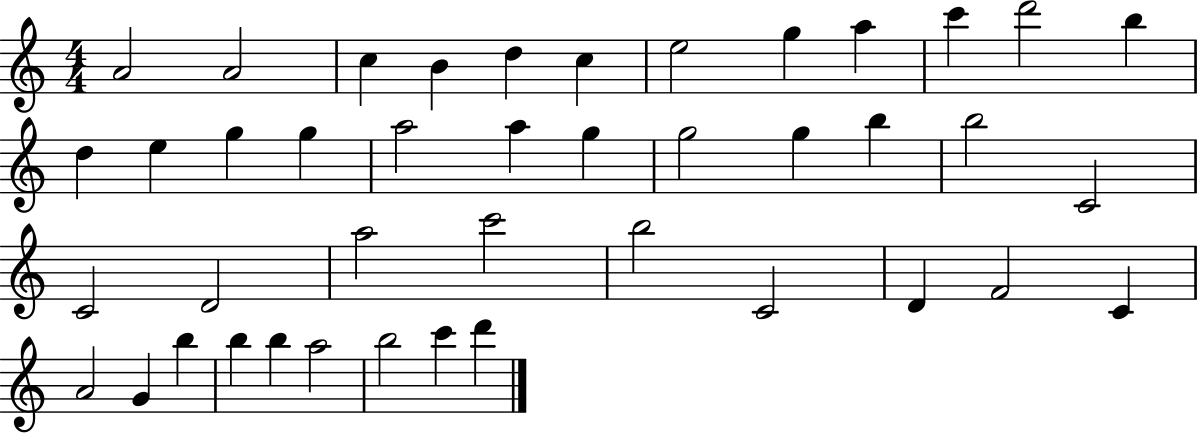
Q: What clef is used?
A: treble